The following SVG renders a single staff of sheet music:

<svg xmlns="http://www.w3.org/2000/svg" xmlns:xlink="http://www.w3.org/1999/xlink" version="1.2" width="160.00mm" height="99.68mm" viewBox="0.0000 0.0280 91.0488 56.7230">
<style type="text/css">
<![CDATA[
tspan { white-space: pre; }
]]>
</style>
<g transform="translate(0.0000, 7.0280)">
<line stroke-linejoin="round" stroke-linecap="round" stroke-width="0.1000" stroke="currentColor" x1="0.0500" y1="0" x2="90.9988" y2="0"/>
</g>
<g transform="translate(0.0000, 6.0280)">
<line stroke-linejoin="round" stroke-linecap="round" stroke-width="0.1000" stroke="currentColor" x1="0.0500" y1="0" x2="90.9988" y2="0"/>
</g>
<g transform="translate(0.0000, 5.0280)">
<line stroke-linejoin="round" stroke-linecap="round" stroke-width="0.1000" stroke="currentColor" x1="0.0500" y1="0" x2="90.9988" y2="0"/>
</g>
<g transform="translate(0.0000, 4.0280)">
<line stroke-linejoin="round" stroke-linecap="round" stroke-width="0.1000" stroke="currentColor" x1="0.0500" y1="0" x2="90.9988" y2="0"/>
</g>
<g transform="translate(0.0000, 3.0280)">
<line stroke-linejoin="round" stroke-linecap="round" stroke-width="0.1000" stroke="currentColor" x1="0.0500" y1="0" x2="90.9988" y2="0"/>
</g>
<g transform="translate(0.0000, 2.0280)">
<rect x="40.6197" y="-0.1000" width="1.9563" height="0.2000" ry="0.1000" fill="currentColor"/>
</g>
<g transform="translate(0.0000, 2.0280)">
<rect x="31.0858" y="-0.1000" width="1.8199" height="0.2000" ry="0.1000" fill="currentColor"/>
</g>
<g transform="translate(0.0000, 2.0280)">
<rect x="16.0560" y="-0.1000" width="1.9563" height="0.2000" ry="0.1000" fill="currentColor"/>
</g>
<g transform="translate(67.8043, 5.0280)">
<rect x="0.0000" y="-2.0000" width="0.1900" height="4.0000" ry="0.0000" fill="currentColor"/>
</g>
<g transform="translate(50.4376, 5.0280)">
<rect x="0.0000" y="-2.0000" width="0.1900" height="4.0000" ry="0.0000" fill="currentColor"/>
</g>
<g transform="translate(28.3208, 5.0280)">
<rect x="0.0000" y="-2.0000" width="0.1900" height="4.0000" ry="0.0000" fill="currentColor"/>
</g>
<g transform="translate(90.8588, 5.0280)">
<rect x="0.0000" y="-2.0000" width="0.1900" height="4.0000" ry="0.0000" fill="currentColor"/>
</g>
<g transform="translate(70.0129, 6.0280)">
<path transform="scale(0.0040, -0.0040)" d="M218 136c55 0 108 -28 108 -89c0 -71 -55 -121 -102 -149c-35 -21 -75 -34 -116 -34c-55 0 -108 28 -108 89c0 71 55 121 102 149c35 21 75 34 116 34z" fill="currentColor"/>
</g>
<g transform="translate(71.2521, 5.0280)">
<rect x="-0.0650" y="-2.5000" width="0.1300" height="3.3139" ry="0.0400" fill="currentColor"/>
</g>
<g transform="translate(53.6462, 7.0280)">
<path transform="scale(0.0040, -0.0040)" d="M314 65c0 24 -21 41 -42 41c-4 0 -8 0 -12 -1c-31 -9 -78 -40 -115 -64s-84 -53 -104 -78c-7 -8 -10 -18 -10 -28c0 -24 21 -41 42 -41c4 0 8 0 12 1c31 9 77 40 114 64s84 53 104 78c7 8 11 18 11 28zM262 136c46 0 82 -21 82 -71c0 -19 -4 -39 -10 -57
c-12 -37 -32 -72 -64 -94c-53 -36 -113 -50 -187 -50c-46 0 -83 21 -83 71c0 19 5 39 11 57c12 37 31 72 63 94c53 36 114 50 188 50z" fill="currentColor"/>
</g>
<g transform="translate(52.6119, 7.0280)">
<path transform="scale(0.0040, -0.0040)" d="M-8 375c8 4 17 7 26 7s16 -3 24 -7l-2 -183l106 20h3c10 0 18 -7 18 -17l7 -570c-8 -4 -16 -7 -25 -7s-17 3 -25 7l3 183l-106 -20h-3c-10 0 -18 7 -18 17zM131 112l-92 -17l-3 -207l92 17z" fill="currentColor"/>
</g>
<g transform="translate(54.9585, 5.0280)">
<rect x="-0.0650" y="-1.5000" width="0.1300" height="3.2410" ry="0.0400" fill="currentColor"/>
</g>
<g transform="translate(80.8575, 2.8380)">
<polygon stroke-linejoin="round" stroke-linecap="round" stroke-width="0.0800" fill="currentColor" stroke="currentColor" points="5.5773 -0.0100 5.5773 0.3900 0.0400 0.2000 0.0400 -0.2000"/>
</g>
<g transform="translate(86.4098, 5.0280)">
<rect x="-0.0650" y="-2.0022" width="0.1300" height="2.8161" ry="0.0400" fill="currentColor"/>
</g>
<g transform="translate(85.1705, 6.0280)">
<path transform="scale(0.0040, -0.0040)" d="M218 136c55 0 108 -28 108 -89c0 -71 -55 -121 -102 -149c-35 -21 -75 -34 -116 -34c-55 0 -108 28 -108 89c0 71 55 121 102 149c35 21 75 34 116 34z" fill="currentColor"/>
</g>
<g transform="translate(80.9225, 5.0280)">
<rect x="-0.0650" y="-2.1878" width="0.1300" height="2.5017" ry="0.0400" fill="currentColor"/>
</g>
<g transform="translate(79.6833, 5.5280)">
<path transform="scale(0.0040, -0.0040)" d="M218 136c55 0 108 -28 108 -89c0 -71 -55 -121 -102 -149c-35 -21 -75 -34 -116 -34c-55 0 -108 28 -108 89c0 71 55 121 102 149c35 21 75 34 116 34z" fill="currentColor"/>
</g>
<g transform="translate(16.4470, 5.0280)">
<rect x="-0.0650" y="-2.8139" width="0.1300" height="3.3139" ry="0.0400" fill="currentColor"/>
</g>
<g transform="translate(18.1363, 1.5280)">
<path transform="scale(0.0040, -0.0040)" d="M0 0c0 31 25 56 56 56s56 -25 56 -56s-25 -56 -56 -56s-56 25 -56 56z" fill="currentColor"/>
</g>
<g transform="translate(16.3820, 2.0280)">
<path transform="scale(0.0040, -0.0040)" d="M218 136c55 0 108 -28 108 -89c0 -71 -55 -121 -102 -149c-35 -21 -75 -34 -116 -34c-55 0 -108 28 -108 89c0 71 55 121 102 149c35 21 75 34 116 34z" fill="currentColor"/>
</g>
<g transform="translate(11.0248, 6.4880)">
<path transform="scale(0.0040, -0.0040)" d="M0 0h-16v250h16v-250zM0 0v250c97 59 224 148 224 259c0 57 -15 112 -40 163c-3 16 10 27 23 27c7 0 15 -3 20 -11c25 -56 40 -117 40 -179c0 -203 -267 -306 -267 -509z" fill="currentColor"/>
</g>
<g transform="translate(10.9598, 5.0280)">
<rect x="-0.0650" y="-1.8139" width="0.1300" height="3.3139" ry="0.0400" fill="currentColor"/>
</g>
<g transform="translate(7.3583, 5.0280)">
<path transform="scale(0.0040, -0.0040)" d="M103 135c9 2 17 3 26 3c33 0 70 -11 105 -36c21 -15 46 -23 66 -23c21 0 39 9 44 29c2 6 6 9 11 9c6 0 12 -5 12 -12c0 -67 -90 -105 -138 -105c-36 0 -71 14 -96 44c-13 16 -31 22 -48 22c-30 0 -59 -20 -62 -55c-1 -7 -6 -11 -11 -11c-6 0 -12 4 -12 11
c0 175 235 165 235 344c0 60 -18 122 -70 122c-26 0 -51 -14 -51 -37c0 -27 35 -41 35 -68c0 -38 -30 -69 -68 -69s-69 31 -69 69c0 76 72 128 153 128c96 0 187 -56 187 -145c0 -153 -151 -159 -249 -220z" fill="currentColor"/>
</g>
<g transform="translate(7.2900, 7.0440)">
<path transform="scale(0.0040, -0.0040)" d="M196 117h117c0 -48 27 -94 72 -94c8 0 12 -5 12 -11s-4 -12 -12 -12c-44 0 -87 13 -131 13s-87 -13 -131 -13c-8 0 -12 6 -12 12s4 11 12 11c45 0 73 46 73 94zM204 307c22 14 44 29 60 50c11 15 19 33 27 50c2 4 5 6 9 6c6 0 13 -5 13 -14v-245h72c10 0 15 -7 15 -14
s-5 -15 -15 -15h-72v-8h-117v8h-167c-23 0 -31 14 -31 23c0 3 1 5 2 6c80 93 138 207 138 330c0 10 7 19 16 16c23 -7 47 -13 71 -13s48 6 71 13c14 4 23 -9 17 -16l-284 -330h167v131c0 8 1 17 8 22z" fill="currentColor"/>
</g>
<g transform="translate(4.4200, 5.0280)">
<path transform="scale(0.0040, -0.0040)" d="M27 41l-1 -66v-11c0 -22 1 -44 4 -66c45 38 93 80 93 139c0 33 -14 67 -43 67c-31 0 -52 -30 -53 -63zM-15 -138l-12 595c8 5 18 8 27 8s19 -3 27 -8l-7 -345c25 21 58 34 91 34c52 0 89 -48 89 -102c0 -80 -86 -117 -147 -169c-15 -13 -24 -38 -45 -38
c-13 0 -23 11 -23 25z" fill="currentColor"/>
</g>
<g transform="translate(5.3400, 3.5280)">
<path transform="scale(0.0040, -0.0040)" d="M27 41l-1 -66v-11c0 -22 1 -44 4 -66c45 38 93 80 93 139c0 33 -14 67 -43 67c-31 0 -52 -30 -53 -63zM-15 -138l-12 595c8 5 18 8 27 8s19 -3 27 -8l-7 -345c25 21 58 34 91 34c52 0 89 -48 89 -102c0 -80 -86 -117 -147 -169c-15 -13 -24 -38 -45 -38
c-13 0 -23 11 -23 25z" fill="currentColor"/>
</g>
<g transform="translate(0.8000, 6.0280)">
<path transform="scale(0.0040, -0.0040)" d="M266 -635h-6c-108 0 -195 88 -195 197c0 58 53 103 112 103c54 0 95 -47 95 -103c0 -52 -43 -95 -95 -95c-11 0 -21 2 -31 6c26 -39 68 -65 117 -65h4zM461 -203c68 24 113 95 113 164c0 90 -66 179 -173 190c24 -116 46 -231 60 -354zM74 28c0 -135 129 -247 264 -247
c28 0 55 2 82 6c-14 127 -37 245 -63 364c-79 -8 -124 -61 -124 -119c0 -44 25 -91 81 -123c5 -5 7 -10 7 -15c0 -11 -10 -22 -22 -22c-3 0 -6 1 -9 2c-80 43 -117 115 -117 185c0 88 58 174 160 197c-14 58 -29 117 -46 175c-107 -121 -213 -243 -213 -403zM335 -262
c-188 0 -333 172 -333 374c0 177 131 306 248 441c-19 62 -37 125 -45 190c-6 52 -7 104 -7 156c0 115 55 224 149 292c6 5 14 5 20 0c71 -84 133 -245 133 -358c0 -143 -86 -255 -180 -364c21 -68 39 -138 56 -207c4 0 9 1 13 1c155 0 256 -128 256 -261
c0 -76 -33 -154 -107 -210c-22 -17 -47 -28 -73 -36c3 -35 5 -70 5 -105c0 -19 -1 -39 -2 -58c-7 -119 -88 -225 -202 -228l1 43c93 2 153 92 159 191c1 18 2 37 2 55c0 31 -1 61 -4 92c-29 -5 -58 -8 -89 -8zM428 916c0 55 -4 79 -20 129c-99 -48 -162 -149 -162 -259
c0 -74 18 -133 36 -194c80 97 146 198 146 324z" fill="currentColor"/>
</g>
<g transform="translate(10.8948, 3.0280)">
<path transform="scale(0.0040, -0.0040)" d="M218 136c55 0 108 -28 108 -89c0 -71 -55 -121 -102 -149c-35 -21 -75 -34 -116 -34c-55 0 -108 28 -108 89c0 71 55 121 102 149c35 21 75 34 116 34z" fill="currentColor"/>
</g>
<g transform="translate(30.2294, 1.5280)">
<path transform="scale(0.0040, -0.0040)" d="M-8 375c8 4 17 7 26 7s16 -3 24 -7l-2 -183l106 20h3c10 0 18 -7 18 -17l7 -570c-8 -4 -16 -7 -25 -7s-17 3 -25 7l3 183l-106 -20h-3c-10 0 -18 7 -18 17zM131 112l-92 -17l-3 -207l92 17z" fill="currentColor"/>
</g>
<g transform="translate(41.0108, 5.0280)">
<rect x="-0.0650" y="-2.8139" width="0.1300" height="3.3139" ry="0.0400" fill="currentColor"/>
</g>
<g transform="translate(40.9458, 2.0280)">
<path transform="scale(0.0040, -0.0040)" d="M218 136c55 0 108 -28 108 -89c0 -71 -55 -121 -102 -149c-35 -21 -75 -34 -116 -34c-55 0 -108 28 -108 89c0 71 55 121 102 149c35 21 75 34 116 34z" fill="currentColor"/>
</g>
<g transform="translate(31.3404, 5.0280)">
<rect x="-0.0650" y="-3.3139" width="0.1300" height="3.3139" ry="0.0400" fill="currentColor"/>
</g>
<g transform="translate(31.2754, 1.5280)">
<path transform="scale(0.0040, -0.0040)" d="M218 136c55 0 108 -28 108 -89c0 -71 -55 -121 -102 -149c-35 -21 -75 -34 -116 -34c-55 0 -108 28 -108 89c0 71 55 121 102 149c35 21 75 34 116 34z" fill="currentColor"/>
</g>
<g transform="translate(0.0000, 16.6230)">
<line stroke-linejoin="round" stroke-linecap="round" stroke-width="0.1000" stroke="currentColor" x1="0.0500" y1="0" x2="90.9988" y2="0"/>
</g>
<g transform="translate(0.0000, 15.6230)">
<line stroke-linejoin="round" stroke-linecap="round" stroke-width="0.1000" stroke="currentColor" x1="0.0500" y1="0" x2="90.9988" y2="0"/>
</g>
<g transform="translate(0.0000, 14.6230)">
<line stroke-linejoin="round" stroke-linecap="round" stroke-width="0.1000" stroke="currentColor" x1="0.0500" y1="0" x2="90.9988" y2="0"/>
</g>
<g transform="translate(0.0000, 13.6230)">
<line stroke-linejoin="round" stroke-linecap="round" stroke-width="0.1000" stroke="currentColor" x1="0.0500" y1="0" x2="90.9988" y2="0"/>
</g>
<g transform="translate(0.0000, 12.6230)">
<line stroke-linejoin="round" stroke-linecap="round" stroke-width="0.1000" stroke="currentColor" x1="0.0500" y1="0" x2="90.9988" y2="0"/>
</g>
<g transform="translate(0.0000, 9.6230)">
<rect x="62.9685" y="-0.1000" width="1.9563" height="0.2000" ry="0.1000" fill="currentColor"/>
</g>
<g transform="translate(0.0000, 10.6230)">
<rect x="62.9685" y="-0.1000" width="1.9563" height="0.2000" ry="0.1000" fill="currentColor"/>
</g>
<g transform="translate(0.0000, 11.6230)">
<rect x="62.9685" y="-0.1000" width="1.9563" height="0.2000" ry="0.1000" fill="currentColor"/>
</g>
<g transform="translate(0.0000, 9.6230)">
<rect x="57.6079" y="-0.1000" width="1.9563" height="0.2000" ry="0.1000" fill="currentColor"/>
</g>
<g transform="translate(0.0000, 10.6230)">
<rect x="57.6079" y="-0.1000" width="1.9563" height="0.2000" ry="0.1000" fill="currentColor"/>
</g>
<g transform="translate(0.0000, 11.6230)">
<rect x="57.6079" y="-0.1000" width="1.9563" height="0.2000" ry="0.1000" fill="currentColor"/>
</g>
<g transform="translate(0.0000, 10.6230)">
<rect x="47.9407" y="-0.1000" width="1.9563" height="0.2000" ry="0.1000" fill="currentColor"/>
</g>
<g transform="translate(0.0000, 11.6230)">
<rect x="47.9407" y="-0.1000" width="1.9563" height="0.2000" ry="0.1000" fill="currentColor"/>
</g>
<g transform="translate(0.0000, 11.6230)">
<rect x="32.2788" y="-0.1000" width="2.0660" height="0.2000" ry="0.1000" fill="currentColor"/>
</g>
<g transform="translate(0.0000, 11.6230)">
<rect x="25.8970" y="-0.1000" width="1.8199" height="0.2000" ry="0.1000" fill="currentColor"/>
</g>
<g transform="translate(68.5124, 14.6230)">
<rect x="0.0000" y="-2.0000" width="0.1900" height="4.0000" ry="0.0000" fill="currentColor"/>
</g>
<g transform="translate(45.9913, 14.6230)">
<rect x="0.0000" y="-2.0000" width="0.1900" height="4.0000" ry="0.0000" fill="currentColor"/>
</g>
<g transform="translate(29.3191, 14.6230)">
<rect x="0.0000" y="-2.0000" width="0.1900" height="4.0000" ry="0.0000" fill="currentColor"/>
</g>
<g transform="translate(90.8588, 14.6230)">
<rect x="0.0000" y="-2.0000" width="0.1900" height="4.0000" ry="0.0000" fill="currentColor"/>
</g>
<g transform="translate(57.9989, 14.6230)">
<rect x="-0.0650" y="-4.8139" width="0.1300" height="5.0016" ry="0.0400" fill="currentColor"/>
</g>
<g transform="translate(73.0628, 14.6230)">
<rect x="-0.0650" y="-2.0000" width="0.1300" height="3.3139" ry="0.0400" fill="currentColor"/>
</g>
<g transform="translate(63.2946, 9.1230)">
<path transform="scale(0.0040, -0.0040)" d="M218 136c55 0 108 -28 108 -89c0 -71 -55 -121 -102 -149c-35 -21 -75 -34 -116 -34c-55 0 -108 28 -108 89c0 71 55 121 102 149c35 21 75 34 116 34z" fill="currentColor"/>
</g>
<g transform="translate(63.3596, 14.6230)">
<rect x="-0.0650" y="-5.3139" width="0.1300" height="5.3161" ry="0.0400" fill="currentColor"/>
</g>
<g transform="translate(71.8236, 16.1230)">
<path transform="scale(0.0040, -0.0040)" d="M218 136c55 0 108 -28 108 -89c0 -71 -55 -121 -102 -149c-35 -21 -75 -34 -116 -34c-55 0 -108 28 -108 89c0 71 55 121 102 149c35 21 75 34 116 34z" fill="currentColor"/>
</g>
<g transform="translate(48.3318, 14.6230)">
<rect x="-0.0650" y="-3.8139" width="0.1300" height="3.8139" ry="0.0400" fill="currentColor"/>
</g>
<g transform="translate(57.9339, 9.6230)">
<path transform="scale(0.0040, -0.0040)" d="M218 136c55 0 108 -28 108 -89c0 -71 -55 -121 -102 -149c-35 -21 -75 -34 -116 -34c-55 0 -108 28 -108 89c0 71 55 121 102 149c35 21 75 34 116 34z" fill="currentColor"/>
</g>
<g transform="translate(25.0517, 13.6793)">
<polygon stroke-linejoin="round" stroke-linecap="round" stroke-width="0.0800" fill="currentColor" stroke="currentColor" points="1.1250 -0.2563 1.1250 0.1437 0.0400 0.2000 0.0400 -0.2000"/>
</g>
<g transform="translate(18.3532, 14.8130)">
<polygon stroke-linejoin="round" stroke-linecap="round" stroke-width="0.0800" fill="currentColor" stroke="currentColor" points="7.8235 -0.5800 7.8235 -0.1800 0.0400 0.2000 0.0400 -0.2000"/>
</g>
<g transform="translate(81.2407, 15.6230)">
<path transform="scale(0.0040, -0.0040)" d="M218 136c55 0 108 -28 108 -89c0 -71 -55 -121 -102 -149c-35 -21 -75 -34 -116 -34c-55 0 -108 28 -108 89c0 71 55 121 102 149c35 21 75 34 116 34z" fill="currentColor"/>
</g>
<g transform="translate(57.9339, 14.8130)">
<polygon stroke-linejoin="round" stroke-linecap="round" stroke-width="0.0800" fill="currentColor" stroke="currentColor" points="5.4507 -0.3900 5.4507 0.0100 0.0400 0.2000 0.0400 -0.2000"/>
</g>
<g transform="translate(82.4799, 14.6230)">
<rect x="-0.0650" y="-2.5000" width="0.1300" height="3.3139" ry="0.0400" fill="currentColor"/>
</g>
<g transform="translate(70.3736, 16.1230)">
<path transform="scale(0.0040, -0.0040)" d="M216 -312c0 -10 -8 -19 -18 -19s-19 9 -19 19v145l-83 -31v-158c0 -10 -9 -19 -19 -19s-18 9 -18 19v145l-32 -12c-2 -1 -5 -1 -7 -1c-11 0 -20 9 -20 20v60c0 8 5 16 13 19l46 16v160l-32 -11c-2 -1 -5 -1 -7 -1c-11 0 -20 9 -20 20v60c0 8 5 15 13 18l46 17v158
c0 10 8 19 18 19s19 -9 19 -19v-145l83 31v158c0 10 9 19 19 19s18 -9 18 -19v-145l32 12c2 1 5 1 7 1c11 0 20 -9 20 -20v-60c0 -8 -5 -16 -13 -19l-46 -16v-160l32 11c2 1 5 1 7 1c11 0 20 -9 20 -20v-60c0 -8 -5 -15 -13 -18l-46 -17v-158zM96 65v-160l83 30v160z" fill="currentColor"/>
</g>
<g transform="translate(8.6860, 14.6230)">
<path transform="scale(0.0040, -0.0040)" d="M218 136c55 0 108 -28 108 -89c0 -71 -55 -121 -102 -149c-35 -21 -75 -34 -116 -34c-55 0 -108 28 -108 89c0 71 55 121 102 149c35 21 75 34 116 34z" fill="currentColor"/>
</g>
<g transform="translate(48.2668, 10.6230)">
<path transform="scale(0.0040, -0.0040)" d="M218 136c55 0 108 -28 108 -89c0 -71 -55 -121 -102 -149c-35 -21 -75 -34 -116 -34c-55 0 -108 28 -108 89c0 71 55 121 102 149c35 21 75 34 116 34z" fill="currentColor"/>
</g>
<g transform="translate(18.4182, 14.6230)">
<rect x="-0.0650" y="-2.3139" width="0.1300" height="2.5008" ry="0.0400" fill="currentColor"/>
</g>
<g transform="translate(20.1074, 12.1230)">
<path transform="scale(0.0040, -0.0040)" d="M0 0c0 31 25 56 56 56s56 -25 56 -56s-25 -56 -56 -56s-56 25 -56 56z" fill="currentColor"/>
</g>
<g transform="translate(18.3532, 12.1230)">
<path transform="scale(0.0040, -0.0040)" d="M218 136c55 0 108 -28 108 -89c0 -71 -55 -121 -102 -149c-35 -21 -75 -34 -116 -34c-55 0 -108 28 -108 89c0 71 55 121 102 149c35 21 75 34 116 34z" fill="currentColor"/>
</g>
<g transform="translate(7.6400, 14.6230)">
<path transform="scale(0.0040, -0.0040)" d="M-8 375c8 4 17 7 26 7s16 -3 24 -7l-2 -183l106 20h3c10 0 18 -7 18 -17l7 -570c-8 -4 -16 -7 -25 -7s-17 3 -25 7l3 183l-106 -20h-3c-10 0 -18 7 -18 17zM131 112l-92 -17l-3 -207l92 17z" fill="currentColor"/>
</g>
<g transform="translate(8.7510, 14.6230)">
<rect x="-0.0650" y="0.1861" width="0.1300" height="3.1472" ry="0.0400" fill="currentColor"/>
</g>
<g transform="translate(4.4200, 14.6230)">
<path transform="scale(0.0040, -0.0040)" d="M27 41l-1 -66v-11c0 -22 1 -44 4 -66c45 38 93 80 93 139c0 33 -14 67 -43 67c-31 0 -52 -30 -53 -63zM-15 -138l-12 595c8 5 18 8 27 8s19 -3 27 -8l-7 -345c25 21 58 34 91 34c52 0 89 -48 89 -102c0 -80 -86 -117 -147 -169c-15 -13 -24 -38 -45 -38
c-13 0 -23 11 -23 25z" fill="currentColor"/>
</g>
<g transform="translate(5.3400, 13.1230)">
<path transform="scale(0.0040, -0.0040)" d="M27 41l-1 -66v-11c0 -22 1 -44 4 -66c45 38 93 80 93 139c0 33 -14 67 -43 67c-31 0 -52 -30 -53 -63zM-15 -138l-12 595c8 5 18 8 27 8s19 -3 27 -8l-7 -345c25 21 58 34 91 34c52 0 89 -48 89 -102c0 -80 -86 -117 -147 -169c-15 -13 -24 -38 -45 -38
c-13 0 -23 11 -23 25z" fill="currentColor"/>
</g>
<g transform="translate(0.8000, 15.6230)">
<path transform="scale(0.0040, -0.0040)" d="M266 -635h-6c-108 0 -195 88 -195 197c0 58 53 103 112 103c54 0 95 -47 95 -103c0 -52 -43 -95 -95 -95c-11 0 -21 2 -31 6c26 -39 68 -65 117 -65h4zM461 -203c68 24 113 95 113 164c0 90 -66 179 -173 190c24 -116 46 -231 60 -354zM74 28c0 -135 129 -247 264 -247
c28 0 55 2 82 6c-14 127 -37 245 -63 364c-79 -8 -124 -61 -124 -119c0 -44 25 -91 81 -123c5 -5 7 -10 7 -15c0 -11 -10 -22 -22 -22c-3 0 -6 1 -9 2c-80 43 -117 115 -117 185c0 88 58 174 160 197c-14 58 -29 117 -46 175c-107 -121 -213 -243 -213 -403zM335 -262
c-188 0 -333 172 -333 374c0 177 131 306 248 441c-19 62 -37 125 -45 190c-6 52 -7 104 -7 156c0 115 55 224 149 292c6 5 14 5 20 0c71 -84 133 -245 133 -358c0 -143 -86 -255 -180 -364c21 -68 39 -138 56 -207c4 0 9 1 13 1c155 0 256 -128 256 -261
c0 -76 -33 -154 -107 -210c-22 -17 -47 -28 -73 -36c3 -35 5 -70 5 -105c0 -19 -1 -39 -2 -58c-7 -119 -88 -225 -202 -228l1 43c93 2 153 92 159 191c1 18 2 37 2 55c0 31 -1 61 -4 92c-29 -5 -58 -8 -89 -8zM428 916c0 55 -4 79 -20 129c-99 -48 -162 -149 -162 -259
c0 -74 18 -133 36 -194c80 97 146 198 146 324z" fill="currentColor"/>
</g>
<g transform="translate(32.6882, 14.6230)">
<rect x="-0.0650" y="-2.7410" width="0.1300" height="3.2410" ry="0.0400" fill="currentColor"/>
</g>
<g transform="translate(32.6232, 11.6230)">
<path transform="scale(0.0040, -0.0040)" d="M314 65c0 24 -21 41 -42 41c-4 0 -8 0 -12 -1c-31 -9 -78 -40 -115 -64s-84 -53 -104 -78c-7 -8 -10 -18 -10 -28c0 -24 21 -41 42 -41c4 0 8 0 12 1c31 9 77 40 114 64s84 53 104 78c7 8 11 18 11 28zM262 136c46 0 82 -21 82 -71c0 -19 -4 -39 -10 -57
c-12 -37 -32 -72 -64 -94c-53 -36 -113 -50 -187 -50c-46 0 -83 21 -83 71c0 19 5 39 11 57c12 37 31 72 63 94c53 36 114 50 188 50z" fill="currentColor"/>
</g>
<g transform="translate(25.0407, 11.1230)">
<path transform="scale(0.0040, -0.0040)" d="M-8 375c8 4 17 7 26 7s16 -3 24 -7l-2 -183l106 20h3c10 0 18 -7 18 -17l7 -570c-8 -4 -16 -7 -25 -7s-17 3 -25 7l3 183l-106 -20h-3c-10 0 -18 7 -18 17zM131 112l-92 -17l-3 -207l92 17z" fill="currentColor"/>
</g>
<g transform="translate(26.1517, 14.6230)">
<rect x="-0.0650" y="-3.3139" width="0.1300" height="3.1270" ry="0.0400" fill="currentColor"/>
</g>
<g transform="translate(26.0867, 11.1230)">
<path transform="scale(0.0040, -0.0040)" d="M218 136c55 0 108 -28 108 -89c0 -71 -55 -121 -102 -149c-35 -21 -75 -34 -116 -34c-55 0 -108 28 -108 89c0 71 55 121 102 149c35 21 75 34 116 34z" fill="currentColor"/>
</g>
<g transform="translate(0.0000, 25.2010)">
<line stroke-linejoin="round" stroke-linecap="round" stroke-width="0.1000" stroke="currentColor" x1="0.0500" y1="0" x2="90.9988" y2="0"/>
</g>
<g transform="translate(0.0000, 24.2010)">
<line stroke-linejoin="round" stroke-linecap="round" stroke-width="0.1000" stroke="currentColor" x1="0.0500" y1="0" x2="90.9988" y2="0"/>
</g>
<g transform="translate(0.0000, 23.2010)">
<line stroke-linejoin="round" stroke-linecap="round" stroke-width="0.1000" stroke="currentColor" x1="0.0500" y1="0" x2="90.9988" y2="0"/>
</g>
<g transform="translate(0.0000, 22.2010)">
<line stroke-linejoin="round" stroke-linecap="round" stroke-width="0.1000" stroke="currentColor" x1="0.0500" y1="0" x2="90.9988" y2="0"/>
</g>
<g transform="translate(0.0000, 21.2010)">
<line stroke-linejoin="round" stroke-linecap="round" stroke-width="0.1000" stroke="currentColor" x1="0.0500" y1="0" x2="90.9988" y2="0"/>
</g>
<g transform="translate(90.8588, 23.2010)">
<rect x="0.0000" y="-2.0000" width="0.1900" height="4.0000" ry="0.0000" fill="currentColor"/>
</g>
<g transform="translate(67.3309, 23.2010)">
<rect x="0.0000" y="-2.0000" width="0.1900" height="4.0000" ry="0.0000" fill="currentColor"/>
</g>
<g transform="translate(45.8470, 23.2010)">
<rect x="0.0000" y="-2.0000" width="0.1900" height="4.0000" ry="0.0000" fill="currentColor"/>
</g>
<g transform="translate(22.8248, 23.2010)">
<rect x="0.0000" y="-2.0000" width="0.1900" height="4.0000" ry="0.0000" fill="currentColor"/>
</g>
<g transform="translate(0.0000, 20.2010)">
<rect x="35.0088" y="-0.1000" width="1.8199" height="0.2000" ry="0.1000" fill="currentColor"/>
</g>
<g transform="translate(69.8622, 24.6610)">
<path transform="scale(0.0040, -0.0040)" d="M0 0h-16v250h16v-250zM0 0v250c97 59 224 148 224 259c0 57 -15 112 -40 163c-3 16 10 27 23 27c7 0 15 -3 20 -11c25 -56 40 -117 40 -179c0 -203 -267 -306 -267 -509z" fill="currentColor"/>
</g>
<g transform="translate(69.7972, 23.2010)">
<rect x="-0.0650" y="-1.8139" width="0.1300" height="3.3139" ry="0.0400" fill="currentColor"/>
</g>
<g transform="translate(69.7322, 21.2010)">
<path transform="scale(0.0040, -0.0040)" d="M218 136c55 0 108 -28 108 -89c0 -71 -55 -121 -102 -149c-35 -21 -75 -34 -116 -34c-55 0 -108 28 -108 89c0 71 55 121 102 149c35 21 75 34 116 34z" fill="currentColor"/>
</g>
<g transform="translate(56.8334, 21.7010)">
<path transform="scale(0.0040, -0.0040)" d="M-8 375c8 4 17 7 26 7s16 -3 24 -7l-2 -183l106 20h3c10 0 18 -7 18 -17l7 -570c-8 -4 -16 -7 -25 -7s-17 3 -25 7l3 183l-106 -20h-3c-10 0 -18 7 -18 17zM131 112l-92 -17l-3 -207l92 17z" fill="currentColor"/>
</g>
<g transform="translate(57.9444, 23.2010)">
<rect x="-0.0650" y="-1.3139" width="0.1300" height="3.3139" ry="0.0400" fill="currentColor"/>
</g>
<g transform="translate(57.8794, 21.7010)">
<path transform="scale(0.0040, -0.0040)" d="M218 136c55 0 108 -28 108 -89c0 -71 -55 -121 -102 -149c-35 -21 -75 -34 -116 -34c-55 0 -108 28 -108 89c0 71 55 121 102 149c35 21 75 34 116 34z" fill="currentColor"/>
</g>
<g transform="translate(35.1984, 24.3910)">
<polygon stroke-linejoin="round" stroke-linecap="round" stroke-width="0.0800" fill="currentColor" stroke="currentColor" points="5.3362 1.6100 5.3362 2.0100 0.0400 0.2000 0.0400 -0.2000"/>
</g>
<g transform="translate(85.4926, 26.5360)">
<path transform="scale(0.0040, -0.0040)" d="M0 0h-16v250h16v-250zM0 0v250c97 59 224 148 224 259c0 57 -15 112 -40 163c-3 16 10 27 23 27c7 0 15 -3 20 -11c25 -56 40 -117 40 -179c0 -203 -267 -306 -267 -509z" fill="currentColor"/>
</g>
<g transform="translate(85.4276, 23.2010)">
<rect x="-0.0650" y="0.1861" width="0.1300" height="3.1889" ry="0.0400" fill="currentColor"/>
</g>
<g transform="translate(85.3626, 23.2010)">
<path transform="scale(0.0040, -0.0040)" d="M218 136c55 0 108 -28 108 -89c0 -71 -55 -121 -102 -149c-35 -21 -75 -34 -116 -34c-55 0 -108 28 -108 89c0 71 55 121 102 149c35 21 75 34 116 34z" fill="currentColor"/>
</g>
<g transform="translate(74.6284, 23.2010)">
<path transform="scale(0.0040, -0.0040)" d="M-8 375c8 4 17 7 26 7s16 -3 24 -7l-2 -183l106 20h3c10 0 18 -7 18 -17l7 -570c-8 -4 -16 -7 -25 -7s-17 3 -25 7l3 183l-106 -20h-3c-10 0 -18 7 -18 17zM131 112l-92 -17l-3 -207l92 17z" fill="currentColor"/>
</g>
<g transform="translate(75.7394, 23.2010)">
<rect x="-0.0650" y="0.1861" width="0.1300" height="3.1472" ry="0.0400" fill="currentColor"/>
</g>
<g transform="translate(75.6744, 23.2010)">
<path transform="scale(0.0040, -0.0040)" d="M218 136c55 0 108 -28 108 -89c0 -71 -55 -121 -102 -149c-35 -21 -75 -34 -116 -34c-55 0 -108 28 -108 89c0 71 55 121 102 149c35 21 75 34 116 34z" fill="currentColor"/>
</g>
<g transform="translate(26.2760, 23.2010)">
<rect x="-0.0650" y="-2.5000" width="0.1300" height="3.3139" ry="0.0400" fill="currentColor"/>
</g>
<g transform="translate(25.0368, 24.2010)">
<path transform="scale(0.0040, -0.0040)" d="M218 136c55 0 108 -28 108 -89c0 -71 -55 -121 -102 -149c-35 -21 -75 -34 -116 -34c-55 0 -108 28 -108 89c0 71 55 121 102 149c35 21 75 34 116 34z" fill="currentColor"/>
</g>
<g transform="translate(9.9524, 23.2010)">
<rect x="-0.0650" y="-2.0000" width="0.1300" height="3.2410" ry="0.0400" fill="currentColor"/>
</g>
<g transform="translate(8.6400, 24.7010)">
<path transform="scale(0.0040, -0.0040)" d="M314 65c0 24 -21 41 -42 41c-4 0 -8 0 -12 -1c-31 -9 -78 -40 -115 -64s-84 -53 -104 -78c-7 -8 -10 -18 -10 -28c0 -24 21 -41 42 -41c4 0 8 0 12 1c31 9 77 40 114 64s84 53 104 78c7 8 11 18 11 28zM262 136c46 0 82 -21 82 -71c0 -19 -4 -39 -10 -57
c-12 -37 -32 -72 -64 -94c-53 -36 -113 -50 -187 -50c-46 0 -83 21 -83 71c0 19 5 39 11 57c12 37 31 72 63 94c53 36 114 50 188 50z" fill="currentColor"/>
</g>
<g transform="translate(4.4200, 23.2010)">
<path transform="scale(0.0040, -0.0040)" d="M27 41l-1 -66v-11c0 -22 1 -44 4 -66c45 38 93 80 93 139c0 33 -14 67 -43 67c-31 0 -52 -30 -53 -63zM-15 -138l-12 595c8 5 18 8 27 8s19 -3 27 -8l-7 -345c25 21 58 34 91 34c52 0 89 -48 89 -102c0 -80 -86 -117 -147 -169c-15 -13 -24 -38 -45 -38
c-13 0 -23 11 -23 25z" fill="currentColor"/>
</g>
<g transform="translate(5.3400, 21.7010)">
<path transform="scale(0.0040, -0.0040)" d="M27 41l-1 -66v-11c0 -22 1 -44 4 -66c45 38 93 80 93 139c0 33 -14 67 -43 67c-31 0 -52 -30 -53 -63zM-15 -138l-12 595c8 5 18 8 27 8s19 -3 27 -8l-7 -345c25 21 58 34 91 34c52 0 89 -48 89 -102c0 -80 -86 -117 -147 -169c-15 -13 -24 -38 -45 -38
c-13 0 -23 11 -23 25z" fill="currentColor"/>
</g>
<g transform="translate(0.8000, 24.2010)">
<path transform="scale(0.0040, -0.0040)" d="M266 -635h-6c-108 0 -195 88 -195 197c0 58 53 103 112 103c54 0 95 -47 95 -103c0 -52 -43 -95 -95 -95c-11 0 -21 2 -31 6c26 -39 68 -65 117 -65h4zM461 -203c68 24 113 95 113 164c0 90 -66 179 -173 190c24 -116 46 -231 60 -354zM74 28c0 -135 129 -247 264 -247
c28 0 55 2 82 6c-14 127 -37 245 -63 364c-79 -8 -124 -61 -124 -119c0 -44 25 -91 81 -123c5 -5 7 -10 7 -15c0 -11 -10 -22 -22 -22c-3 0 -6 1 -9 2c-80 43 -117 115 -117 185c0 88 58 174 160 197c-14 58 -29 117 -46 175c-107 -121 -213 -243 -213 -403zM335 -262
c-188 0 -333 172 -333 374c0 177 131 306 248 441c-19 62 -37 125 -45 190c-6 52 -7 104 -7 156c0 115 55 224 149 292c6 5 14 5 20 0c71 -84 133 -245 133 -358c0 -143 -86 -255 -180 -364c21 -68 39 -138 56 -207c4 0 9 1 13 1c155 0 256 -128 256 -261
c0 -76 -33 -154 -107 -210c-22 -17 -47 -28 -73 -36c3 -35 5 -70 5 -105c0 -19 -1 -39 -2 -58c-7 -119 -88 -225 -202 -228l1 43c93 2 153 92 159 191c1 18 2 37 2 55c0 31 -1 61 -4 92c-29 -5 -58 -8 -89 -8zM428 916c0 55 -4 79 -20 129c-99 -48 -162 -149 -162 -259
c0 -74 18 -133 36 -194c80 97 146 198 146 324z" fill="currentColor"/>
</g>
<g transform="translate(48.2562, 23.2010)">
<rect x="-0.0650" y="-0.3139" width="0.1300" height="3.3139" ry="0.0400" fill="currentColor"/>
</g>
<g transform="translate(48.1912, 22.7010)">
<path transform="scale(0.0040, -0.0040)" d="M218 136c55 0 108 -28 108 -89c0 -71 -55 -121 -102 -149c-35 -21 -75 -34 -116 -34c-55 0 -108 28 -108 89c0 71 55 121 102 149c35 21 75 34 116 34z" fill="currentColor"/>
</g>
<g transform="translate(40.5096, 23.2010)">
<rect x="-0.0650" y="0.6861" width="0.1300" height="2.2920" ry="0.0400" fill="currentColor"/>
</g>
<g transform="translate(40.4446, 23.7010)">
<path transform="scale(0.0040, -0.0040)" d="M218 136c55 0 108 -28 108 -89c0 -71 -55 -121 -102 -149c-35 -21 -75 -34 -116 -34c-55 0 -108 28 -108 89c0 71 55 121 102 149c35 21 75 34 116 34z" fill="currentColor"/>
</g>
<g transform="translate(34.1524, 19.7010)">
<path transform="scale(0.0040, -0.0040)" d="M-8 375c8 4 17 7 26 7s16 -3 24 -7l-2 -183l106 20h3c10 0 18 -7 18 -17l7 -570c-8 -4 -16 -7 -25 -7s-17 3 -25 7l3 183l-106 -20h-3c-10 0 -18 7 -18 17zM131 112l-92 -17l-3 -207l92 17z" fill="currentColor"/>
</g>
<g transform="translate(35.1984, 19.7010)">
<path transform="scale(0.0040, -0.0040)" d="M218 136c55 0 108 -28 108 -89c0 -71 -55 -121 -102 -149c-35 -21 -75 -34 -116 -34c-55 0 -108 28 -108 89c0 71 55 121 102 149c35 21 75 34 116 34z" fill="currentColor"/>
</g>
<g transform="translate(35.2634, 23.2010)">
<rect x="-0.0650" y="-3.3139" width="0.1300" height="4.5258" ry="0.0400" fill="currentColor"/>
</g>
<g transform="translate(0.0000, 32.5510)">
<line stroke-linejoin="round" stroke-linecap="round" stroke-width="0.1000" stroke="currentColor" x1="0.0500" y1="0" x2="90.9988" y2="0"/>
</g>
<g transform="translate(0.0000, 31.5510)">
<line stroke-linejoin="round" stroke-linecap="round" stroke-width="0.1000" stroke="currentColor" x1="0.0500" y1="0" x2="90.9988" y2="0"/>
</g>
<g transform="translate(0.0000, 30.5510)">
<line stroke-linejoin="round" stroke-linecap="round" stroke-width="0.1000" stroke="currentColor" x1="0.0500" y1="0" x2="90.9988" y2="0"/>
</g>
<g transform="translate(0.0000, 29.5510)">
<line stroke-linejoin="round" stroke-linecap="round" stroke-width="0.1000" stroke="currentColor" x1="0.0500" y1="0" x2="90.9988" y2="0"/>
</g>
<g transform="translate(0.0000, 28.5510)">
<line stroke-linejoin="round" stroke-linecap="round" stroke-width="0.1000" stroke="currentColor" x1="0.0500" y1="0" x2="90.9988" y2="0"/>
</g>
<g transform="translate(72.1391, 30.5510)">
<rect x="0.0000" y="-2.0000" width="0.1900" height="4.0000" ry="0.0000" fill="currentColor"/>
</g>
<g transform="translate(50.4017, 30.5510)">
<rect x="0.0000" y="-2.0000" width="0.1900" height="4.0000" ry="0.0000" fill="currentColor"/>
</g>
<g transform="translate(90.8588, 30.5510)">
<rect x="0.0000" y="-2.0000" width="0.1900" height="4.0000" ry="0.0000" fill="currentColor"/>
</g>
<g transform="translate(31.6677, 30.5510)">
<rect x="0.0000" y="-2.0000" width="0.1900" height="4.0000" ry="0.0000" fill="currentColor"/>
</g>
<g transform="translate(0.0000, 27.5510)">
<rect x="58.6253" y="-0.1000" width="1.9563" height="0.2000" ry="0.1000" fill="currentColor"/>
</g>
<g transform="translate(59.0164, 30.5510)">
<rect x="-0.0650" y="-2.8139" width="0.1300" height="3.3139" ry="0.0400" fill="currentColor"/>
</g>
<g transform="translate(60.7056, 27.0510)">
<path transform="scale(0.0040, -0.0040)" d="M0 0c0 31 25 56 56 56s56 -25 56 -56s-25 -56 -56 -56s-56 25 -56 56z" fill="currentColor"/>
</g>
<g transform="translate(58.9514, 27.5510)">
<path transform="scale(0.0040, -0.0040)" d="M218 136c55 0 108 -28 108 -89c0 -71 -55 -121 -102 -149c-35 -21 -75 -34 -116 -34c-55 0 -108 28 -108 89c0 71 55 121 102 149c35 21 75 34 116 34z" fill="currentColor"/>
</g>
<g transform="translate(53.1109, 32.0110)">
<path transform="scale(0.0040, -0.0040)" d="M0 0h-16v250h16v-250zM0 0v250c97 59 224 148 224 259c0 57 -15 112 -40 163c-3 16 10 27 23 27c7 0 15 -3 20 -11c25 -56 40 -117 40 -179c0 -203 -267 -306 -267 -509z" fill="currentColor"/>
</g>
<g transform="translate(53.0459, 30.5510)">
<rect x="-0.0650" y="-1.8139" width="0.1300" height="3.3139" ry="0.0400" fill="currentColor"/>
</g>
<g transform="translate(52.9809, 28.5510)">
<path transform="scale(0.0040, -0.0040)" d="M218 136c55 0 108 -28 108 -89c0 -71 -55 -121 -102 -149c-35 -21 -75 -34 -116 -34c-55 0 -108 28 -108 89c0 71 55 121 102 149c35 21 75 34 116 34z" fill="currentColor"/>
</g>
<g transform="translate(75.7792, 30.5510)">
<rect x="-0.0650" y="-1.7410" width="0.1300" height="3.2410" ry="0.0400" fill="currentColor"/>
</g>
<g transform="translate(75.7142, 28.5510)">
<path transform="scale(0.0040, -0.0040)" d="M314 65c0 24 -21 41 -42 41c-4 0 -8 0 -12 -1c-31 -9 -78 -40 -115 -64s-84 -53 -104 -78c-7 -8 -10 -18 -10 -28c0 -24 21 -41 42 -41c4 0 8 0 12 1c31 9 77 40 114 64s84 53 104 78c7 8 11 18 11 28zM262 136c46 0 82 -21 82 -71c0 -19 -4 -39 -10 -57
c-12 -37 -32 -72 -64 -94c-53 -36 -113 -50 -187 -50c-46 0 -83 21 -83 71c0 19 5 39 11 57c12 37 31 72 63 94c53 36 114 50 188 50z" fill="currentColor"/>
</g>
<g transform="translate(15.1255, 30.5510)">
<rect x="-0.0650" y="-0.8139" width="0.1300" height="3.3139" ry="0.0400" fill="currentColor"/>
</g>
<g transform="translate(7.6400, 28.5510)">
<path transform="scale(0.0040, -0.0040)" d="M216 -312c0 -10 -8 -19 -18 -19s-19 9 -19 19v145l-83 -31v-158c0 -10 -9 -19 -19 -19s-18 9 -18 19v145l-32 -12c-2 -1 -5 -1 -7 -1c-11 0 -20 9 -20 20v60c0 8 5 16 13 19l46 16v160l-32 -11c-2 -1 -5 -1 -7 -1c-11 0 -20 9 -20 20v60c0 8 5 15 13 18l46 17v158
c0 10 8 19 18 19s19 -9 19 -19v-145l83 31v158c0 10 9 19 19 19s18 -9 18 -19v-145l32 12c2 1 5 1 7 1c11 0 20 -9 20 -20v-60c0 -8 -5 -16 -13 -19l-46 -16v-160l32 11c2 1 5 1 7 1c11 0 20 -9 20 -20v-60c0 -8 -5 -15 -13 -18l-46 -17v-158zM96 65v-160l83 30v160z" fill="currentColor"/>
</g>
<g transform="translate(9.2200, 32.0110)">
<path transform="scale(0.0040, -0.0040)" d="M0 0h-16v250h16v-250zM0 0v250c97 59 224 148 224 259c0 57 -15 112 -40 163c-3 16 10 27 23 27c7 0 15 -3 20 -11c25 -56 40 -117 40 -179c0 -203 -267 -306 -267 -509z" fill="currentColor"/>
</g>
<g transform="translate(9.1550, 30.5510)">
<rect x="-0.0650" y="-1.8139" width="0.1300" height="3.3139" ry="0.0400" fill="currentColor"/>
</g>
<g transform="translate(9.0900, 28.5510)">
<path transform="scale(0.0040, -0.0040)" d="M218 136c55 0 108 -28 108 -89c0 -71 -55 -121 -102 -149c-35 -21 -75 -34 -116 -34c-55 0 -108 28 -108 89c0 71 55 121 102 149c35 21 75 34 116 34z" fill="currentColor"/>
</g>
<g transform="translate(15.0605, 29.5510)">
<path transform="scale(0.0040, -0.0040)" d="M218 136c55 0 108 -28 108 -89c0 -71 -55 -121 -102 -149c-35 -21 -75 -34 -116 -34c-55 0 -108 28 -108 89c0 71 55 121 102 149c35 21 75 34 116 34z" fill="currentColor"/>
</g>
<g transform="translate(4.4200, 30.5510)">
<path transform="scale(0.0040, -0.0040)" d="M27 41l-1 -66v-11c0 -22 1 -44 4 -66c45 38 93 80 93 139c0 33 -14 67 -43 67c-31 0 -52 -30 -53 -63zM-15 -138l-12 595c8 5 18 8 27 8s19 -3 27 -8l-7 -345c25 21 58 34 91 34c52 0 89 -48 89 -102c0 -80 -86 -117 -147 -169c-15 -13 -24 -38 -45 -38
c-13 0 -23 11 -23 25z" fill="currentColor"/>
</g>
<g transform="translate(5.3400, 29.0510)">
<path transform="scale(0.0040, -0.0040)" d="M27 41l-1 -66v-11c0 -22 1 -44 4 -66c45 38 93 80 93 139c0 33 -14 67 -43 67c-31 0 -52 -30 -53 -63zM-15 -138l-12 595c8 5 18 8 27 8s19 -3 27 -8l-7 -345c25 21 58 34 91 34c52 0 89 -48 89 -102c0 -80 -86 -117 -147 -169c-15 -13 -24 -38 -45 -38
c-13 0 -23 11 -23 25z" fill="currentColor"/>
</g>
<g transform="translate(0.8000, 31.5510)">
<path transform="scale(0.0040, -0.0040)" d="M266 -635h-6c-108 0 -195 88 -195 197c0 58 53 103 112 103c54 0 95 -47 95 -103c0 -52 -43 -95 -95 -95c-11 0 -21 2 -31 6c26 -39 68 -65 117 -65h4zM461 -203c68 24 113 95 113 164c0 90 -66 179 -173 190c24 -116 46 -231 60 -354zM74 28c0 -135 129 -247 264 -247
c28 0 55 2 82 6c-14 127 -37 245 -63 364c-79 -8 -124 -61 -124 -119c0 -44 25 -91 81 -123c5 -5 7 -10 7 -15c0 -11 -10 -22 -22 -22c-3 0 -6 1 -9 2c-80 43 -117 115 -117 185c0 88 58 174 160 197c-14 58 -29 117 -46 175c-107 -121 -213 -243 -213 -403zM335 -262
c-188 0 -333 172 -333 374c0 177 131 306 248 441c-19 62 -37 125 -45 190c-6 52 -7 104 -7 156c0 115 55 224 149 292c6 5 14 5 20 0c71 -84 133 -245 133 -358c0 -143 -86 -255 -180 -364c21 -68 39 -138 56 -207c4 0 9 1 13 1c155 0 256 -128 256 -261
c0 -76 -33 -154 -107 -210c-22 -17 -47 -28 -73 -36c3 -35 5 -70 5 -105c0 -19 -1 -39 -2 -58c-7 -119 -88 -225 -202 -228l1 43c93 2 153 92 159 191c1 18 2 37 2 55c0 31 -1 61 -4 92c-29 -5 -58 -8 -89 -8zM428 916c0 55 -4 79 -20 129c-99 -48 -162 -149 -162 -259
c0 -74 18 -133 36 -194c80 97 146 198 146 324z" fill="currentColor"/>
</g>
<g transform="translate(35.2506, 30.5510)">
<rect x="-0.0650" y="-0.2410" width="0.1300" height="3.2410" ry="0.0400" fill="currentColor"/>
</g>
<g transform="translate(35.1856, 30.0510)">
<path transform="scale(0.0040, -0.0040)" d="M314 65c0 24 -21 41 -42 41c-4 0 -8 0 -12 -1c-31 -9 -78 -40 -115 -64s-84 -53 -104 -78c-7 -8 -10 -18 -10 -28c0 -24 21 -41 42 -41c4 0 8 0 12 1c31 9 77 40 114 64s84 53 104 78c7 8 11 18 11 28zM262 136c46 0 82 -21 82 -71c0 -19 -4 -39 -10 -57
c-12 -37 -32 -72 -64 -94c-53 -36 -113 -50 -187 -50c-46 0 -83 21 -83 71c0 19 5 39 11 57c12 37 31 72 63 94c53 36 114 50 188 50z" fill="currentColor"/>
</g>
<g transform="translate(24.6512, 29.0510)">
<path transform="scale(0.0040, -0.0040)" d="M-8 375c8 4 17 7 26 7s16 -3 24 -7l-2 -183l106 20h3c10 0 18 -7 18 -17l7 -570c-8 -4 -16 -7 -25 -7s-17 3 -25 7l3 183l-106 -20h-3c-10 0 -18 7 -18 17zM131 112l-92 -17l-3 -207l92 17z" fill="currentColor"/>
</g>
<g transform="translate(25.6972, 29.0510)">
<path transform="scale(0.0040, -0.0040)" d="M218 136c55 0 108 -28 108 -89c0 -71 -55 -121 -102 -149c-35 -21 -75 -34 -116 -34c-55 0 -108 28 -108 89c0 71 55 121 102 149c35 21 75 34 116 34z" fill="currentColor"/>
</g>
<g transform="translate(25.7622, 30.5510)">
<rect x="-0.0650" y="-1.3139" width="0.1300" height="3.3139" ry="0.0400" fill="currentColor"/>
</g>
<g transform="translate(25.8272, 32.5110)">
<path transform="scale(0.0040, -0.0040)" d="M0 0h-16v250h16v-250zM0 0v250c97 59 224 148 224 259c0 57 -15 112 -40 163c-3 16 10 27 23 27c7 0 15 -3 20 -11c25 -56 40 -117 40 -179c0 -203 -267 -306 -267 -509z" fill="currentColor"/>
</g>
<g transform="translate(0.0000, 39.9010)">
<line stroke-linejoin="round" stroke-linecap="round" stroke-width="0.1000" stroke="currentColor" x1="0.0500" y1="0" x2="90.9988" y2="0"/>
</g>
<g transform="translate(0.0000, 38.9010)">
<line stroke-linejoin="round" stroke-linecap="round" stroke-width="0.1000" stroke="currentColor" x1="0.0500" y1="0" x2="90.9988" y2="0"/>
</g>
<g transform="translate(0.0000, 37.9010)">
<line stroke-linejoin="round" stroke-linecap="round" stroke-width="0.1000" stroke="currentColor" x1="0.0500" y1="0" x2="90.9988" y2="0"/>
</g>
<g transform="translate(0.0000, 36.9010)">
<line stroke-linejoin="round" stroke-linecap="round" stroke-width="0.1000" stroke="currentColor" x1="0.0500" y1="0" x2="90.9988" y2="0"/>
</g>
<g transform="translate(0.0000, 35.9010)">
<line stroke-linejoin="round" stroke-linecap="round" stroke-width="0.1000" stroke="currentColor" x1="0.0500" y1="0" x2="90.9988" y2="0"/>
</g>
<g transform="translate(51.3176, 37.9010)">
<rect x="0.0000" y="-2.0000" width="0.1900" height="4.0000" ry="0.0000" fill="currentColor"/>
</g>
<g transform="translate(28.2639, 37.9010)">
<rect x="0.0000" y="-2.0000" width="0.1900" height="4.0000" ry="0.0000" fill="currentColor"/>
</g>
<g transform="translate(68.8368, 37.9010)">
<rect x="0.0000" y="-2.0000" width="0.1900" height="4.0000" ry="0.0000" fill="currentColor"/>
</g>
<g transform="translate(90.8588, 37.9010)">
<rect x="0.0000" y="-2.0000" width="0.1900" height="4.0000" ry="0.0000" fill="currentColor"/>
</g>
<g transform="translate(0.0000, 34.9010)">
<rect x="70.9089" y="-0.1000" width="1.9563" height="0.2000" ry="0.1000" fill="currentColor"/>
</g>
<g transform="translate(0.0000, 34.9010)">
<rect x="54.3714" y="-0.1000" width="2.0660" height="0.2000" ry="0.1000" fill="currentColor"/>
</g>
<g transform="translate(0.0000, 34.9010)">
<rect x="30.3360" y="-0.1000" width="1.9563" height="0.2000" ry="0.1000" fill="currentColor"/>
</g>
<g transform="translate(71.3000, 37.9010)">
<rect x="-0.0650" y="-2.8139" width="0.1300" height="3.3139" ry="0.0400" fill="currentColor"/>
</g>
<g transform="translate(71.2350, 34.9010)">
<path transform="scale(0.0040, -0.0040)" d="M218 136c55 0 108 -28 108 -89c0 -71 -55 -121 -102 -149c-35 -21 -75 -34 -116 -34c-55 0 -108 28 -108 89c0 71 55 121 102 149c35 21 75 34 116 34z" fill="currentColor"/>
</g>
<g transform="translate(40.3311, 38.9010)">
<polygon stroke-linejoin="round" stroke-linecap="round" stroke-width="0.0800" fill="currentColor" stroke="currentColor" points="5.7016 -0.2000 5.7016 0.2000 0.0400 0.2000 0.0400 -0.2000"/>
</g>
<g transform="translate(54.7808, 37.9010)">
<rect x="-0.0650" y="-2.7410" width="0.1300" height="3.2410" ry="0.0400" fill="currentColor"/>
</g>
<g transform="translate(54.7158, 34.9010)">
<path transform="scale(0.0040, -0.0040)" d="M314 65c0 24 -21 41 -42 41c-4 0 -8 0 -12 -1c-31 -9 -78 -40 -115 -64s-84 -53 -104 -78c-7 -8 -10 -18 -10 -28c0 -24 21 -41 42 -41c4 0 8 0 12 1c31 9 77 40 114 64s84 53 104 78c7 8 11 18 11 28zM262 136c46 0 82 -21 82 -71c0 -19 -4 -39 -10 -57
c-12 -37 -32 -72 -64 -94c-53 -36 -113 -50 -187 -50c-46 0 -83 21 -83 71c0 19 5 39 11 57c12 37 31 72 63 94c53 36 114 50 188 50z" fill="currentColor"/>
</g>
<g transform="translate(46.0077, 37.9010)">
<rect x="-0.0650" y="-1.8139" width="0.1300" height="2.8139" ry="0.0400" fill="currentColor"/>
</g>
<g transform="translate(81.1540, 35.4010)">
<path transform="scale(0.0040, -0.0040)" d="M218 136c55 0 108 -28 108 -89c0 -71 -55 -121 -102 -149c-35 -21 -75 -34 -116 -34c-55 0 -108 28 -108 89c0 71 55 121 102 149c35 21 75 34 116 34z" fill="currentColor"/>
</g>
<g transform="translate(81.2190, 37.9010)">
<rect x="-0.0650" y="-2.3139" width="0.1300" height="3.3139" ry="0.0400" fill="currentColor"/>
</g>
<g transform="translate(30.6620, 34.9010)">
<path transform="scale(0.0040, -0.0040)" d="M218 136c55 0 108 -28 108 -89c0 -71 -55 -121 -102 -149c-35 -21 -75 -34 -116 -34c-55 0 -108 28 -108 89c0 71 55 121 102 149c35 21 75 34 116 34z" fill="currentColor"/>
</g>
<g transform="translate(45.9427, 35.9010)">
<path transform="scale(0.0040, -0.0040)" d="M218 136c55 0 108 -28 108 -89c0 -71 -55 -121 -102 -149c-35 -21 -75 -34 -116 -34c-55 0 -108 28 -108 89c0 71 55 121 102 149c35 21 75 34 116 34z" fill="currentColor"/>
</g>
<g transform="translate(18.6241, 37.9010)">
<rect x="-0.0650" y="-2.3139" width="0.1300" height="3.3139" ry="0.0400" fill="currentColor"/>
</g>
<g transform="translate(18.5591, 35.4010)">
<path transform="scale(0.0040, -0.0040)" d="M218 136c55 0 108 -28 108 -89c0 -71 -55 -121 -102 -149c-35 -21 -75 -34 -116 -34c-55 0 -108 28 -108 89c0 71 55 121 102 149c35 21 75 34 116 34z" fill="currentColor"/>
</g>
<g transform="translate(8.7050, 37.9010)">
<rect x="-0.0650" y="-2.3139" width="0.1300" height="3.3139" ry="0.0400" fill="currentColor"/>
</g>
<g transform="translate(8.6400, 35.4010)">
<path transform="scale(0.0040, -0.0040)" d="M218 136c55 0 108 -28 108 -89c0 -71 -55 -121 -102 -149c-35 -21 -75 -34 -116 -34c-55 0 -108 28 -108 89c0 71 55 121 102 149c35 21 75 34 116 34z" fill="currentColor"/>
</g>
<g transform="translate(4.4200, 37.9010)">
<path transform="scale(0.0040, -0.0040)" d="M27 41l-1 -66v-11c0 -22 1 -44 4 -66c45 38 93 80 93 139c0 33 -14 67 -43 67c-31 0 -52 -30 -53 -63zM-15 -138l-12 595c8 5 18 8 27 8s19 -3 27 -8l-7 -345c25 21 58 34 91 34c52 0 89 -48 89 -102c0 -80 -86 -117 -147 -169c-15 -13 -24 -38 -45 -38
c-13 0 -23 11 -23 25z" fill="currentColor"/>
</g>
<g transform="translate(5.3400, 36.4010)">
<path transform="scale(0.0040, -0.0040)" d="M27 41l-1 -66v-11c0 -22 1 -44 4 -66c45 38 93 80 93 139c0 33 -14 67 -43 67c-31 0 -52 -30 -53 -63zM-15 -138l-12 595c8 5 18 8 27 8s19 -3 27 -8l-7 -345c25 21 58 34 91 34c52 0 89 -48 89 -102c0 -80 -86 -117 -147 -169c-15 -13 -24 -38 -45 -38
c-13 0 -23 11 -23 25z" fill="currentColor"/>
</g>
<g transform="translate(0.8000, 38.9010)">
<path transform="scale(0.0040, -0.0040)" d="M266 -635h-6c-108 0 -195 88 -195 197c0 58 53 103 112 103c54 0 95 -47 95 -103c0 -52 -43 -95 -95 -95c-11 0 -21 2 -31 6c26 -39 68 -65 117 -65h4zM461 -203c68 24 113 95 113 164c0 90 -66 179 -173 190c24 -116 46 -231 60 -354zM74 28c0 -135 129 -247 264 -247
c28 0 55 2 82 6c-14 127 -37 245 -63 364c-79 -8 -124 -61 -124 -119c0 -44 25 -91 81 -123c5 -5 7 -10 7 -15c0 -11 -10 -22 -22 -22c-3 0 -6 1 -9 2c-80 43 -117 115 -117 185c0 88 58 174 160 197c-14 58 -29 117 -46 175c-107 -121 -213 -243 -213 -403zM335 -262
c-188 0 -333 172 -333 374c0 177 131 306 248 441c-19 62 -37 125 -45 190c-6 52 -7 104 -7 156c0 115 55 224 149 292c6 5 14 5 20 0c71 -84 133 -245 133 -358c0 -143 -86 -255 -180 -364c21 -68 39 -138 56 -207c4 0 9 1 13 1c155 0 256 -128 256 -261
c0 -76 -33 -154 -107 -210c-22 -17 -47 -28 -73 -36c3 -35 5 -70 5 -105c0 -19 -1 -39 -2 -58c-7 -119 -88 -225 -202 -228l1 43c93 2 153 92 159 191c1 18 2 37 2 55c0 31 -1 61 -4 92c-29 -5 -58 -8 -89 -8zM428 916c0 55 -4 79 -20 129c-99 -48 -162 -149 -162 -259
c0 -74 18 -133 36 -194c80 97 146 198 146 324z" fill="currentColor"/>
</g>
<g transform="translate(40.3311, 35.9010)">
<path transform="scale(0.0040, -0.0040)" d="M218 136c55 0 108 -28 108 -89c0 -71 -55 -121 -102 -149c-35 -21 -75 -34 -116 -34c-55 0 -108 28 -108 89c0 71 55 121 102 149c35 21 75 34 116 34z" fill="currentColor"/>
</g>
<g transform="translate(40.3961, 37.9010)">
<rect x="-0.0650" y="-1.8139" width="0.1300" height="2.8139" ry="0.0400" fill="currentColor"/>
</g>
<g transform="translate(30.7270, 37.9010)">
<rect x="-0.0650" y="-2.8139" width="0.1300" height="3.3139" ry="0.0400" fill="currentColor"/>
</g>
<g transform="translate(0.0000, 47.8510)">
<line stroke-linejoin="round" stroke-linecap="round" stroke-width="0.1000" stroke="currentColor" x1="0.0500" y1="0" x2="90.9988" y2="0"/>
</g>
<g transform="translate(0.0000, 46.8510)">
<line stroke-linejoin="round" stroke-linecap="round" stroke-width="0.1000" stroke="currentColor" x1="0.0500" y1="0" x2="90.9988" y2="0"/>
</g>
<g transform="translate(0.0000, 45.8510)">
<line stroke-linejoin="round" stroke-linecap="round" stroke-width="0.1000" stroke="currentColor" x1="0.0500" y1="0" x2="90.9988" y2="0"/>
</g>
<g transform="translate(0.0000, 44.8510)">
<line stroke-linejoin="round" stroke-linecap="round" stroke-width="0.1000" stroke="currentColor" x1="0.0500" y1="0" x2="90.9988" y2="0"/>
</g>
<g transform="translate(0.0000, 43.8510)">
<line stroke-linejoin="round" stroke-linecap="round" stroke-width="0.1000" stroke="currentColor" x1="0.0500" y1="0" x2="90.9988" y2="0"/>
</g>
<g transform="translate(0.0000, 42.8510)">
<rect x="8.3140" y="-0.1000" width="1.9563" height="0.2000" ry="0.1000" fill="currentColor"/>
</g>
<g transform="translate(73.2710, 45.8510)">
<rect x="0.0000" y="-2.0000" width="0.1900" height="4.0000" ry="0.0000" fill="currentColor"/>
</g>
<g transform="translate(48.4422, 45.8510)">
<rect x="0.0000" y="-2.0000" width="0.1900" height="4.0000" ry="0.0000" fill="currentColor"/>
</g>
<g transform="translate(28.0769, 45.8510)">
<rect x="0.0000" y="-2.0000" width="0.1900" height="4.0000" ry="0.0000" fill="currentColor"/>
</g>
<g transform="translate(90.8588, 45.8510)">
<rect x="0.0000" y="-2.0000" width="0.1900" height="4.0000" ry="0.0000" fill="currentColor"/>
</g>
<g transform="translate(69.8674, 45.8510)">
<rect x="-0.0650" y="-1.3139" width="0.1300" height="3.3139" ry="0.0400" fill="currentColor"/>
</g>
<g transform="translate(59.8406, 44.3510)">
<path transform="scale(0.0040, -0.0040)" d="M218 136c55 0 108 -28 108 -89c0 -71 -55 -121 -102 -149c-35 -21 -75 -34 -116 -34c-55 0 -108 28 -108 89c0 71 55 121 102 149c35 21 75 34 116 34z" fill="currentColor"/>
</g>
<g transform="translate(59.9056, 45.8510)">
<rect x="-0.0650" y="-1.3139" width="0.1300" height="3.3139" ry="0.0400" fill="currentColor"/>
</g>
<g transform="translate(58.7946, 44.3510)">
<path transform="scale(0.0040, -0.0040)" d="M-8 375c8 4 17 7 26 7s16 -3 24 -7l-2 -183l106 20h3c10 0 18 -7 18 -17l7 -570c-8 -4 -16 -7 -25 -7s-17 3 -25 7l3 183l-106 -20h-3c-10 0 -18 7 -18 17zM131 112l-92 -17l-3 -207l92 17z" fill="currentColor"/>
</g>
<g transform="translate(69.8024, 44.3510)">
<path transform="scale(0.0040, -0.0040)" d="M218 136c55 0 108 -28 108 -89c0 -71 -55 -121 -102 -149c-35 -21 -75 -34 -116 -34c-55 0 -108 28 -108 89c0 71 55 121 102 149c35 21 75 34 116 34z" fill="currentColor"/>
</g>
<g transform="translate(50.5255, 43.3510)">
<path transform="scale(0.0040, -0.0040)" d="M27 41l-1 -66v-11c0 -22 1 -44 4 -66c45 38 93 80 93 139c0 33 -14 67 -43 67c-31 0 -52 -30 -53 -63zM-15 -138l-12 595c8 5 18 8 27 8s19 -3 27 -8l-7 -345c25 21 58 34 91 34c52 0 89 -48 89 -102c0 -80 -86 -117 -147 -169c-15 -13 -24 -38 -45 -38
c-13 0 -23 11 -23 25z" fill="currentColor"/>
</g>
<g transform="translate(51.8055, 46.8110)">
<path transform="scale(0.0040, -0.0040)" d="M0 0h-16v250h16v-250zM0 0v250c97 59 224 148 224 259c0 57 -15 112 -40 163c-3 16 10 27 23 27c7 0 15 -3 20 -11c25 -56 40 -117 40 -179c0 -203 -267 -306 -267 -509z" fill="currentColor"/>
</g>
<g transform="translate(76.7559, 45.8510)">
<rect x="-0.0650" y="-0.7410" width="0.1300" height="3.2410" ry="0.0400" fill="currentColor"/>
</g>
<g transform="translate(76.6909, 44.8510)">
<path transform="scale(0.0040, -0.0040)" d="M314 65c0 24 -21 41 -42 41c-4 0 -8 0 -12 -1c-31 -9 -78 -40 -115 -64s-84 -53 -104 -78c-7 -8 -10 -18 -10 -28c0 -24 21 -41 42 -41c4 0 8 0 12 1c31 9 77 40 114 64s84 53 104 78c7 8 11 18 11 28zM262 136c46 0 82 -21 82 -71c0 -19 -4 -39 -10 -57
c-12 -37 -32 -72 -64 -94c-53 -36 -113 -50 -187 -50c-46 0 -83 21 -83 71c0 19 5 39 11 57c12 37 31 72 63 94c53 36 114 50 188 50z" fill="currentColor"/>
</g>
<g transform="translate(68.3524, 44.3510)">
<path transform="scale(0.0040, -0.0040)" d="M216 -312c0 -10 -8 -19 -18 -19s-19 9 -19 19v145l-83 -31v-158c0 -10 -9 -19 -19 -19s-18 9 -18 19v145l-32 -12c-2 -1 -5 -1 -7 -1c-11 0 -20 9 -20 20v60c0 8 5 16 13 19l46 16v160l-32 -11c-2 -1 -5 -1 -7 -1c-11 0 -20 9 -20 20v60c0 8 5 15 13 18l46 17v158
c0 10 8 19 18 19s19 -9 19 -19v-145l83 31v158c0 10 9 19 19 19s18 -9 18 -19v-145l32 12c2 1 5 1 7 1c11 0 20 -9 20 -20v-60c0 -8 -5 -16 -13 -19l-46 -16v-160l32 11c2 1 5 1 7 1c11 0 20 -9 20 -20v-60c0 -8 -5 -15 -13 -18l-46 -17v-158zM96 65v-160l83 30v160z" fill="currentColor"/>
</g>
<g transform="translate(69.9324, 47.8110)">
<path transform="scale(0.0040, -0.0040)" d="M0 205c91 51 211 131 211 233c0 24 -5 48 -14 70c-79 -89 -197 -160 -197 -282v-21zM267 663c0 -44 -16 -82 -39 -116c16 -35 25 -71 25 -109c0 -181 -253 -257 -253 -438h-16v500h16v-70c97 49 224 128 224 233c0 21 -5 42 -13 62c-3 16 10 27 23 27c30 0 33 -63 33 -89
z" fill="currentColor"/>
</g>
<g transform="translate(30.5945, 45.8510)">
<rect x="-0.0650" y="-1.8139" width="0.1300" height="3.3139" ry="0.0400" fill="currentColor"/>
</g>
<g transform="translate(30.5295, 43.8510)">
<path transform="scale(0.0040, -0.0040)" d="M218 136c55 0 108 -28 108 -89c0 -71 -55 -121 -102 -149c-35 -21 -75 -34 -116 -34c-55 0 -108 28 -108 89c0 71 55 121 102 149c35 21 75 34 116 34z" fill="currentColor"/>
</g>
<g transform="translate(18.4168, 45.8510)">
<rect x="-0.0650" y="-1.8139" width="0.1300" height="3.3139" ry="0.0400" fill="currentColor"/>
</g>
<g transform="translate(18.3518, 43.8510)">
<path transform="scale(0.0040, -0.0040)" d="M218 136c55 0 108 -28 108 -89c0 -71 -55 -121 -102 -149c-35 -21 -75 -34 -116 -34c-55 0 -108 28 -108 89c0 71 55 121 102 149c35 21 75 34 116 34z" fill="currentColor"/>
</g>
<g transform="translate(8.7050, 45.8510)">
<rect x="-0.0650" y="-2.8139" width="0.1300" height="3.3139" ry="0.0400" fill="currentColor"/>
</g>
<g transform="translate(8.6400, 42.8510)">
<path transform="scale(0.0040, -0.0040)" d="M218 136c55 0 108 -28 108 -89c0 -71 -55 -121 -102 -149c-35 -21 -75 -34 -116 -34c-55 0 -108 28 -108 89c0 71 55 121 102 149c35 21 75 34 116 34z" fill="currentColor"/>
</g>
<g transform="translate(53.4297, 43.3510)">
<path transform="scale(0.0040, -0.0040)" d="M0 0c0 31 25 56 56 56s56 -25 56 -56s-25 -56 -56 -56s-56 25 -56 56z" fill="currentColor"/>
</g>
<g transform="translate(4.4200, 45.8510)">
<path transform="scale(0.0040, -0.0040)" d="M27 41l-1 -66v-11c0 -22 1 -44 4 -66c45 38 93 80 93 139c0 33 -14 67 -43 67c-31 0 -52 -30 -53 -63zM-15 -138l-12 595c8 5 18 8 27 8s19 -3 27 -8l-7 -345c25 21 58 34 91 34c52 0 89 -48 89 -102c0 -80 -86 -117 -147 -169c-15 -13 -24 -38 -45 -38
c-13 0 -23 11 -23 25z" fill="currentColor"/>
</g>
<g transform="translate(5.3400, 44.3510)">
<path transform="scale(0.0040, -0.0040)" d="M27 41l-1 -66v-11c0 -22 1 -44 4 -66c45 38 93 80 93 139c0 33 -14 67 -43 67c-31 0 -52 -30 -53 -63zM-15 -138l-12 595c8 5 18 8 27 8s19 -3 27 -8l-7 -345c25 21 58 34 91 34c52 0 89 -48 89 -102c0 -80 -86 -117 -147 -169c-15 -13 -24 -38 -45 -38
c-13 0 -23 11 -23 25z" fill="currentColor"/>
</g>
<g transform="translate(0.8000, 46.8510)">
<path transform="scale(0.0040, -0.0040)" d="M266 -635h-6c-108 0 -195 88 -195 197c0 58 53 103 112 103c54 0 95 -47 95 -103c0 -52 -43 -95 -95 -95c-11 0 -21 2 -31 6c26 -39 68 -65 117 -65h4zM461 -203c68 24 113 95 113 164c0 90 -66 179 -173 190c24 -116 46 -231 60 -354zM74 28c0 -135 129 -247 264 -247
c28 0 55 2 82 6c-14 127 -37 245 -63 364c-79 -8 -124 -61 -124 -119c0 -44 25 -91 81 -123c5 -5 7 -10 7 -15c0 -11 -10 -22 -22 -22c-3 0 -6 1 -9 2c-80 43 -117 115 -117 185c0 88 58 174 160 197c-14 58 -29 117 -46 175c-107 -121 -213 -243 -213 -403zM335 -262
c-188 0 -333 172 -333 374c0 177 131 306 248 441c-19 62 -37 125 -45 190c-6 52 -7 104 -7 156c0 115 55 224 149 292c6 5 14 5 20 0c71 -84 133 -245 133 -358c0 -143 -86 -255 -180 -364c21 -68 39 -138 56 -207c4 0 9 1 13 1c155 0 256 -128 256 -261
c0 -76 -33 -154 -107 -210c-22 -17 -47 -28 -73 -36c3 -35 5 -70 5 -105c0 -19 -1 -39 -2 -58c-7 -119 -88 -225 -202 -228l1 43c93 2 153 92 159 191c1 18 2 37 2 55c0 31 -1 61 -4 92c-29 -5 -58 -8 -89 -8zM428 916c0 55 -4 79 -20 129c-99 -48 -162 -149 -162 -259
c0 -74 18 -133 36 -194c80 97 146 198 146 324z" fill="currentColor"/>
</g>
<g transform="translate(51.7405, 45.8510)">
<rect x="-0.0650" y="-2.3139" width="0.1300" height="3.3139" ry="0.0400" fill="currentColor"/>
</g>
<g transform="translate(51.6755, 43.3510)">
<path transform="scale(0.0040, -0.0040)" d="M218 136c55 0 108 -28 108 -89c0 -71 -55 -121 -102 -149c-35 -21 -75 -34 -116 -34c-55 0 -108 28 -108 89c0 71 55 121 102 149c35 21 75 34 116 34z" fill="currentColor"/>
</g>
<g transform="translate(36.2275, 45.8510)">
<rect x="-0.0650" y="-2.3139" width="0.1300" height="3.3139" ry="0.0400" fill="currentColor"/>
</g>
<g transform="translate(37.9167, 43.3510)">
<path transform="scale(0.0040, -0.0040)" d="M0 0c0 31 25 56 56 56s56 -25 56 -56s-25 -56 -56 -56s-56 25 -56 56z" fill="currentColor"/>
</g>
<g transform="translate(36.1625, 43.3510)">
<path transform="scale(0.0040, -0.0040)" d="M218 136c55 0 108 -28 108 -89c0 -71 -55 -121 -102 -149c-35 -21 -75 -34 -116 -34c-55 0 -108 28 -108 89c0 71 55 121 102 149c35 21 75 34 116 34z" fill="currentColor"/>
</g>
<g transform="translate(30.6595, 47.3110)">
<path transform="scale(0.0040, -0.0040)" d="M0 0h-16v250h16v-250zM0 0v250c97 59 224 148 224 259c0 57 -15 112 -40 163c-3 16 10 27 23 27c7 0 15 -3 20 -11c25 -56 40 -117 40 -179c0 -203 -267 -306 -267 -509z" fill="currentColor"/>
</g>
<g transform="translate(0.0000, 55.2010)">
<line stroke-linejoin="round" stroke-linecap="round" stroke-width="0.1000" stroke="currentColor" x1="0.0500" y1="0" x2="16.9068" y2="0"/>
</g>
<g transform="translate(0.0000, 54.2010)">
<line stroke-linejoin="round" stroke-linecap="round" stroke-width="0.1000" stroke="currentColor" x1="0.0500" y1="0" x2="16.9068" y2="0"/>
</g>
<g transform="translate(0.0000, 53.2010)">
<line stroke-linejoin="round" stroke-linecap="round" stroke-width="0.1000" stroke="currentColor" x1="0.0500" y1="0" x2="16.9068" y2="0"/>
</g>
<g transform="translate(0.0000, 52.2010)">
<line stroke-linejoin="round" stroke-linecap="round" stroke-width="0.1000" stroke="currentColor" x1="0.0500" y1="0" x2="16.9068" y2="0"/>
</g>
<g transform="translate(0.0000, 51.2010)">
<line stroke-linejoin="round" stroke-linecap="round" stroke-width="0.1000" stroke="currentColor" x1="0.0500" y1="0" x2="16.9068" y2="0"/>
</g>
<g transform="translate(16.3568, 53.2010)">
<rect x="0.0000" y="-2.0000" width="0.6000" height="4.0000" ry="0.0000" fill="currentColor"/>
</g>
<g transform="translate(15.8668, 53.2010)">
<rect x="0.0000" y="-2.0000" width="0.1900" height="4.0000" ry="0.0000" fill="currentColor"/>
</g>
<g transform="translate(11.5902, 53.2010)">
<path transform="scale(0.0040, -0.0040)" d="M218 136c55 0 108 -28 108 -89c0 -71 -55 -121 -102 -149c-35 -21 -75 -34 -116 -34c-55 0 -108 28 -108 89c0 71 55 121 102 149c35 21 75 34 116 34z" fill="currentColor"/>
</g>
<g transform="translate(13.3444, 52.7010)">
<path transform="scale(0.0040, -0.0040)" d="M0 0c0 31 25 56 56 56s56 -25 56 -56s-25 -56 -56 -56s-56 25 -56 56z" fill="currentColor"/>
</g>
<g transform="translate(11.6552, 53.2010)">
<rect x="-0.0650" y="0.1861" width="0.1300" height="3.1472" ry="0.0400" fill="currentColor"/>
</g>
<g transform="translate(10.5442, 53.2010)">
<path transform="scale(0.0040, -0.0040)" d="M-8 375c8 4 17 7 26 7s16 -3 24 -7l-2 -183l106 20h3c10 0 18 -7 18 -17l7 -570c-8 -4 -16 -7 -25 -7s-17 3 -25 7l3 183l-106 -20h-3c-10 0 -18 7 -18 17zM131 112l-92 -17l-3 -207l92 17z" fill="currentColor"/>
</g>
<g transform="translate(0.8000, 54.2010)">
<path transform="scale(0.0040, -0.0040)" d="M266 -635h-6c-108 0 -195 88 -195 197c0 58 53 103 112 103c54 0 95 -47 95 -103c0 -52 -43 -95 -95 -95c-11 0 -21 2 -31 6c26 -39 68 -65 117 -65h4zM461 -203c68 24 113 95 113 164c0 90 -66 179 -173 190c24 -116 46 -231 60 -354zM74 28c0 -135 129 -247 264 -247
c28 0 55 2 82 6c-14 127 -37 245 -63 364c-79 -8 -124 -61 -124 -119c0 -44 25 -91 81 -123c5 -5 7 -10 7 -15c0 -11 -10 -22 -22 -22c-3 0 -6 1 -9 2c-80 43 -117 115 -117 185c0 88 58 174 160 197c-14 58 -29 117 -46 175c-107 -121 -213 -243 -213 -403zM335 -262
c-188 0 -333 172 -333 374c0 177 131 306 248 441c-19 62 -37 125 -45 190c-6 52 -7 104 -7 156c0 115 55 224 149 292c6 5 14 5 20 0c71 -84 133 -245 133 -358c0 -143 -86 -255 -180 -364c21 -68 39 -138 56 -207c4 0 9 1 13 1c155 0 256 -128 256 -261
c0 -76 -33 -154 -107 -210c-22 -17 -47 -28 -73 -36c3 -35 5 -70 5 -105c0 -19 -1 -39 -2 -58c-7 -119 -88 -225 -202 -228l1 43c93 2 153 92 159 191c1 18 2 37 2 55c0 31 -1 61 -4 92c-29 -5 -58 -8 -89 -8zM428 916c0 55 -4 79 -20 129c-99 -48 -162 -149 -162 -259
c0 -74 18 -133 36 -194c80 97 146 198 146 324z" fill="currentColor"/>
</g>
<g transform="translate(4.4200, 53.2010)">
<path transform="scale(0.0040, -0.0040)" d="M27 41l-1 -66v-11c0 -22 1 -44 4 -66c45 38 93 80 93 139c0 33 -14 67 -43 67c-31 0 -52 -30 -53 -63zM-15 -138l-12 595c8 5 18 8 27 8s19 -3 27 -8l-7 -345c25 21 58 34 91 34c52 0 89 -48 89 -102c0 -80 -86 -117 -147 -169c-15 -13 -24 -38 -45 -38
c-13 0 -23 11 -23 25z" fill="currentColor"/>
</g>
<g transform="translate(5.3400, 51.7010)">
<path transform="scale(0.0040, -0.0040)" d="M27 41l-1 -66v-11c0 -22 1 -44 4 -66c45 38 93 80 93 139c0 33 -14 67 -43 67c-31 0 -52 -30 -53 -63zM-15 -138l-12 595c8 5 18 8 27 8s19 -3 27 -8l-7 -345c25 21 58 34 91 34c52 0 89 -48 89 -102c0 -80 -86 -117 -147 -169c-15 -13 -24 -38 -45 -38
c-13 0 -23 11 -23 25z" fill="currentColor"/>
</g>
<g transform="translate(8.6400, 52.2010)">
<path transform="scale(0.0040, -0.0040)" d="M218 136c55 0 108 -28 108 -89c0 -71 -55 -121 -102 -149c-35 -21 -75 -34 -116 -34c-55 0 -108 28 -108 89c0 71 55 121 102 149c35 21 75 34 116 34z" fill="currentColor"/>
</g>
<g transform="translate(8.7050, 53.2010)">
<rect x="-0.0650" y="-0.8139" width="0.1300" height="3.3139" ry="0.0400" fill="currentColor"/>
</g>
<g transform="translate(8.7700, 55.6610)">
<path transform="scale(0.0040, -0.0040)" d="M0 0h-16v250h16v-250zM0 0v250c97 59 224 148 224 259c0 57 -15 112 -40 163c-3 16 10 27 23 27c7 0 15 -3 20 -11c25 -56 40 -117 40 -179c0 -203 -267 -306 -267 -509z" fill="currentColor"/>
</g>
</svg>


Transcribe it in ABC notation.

X:1
T:
M:2/4
L:1/8
K:Bb
f a3 | =b2 a2 | =E4 | G2 A G |
=B2 g3/2 =b/2 | a4 | c'2 e' f' | ^F2 G2 |
F4 | G2 =b A | c2 =e2 | f =B2 =B |
^f d2 =e | c4 | f a3 | f4 |
g2 g2 | a2 f f | a4 | a2 g2 |
a2 f2 | f g3 | _g3/2 =e2 ^e/2 | d4 |
d =B3 |]